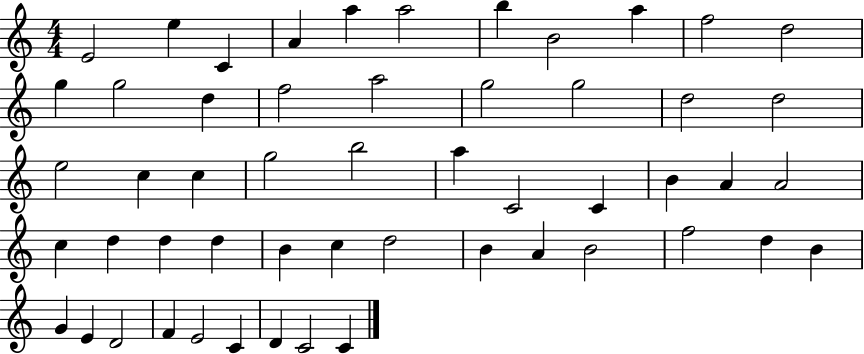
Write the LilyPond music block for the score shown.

{
  \clef treble
  \numericTimeSignature
  \time 4/4
  \key c \major
  e'2 e''4 c'4 | a'4 a''4 a''2 | b''4 b'2 a''4 | f''2 d''2 | \break g''4 g''2 d''4 | f''2 a''2 | g''2 g''2 | d''2 d''2 | \break e''2 c''4 c''4 | g''2 b''2 | a''4 c'2 c'4 | b'4 a'4 a'2 | \break c''4 d''4 d''4 d''4 | b'4 c''4 d''2 | b'4 a'4 b'2 | f''2 d''4 b'4 | \break g'4 e'4 d'2 | f'4 e'2 c'4 | d'4 c'2 c'4 | \bar "|."
}